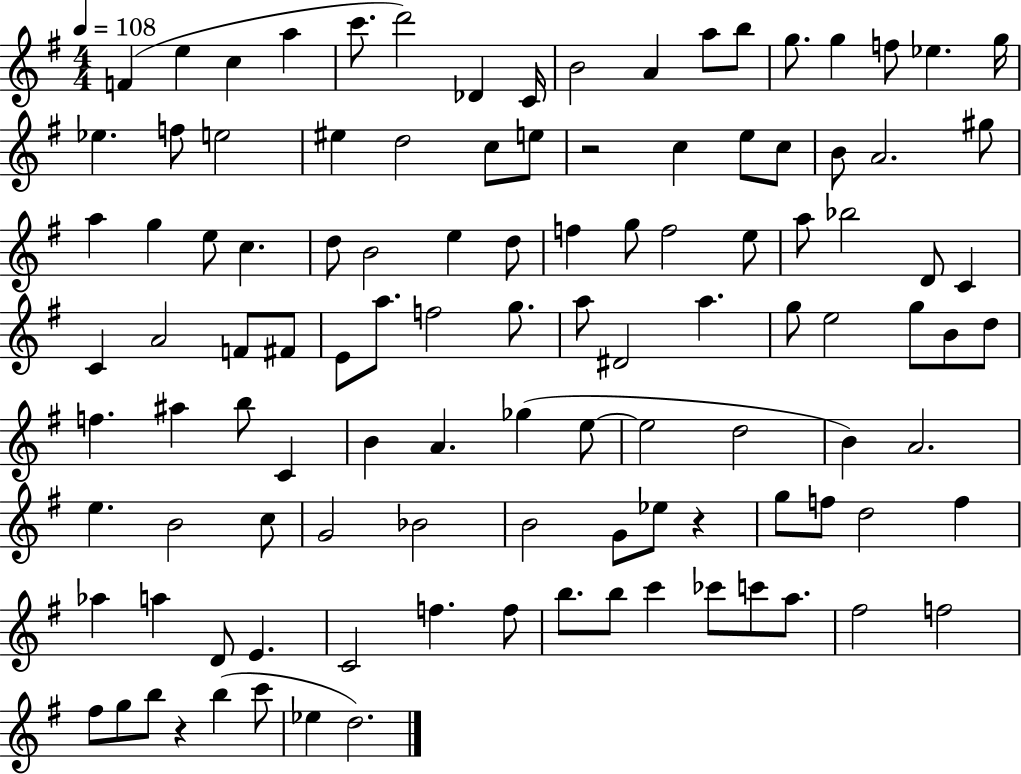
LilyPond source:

{
  \clef treble
  \numericTimeSignature
  \time 4/4
  \key g \major
  \tempo 4 = 108
  f'4( e''4 c''4 a''4 | c'''8. d'''2) des'4 c'16 | b'2 a'4 a''8 b''8 | g''8. g''4 f''8 ees''4. g''16 | \break ees''4. f''8 e''2 | eis''4 d''2 c''8 e''8 | r2 c''4 e''8 c''8 | b'8 a'2. gis''8 | \break a''4 g''4 e''8 c''4. | d''8 b'2 e''4 d''8 | f''4 g''8 f''2 e''8 | a''8 bes''2 d'8 c'4 | \break c'4 a'2 f'8 fis'8 | e'8 a''8. f''2 g''8. | a''8 dis'2 a''4. | g''8 e''2 g''8 b'8 d''8 | \break f''4. ais''4 b''8 c'4 | b'4 a'4. ges''4( e''8~ | e''2 d''2 | b'4) a'2. | \break e''4. b'2 c''8 | g'2 bes'2 | b'2 g'8 ees''8 r4 | g''8 f''8 d''2 f''4 | \break aes''4 a''4 d'8 e'4. | c'2 f''4. f''8 | b''8. b''8 c'''4 ces'''8 c'''8 a''8. | fis''2 f''2 | \break fis''8 g''8 b''8 r4 b''4( c'''8 | ees''4 d''2.) | \bar "|."
}